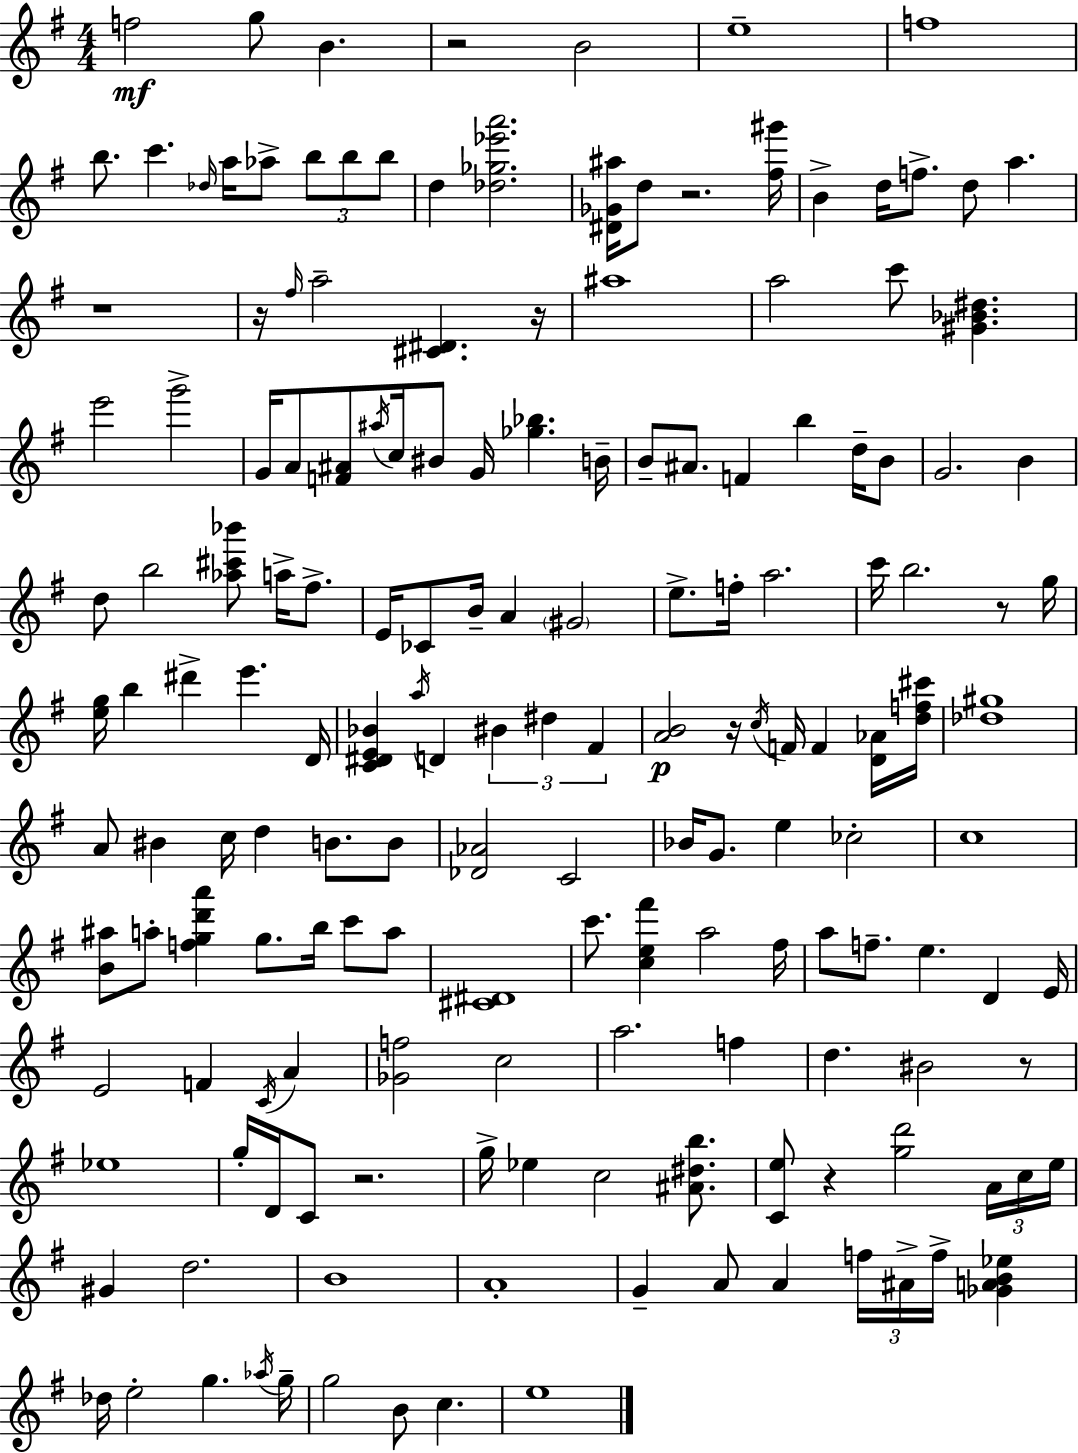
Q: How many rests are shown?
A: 10